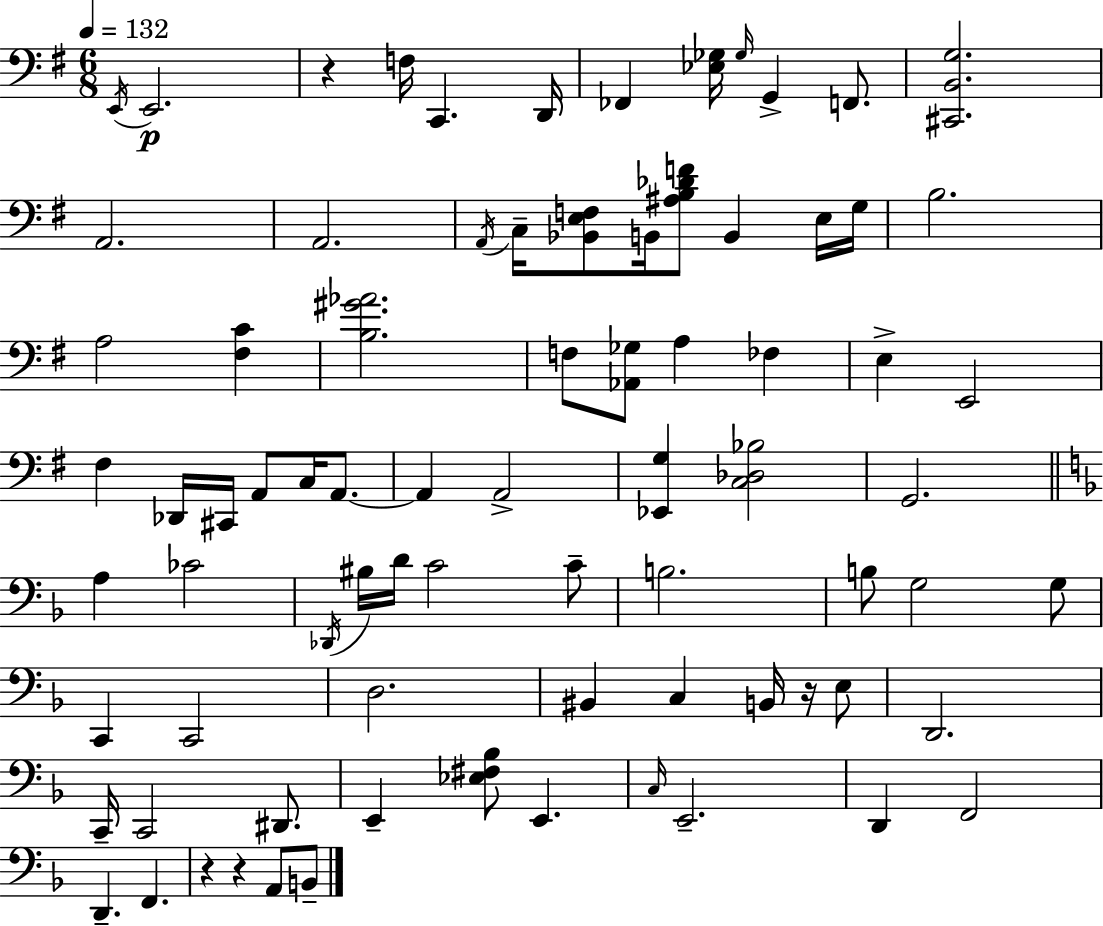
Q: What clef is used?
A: bass